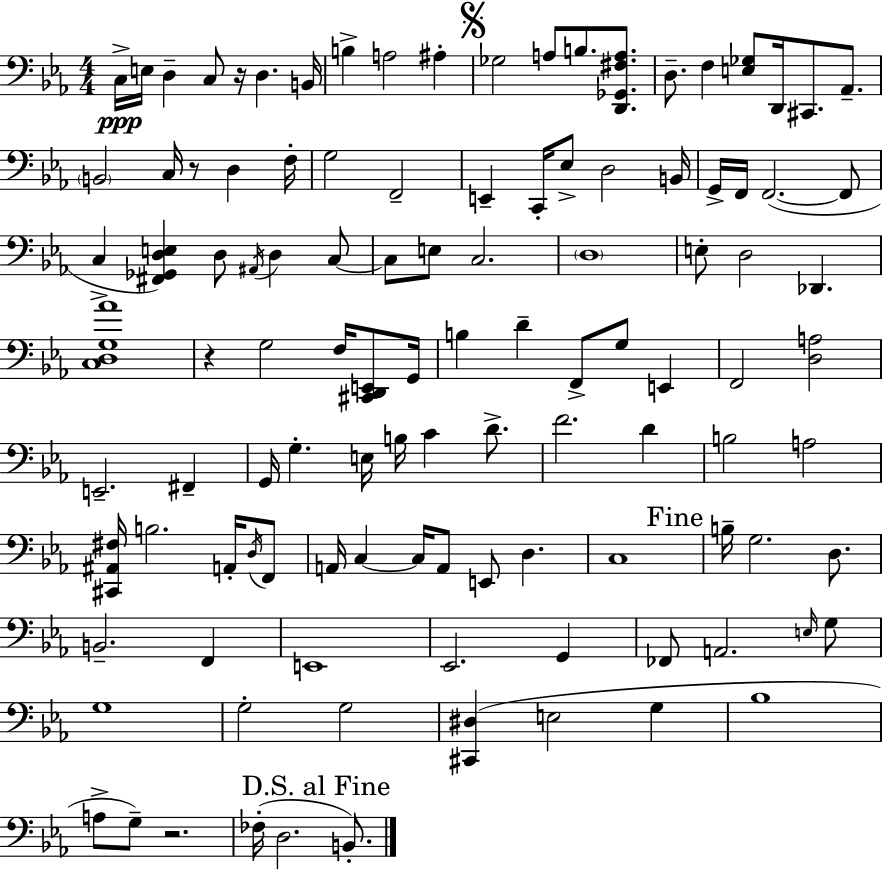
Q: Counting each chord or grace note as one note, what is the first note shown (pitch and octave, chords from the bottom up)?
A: C3